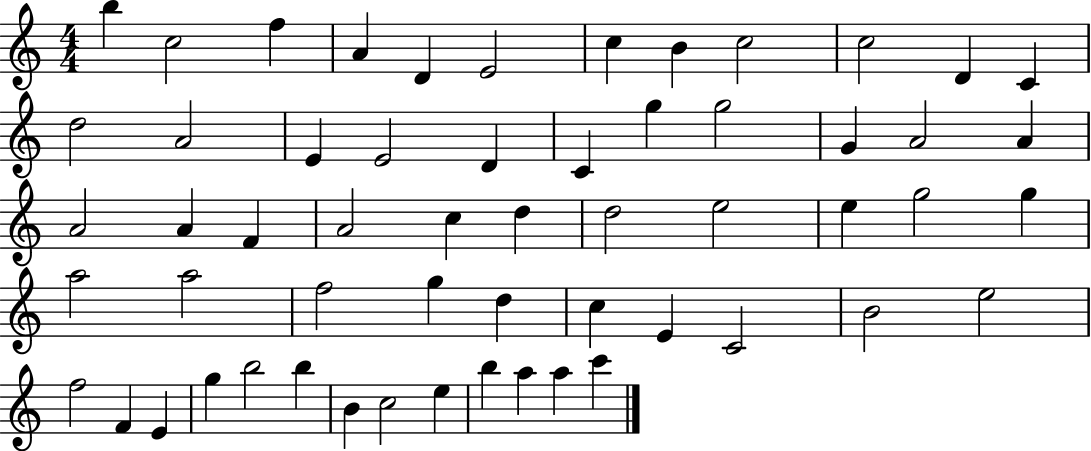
X:1
T:
M:4/4
L:1/8
K:C
b2 c4 f2 | A2 D2 E4 | c2 B2 c4 | c4 D2 C2 |
d4 A4 | E2 E4 D2 | C2 g2 g4 | G2 A4 A2 |
A4 A2 F2 | A4 c2 d2 | d4 e4 | e2 g4 g2 |
a4 a4 | f4 g2 d2 | c2 E2 C4 | B4 e4 |
f4 F2 E2 | g2 b4 b2 | B2 c4 e2 | b2 a2 a2 c'2 |]